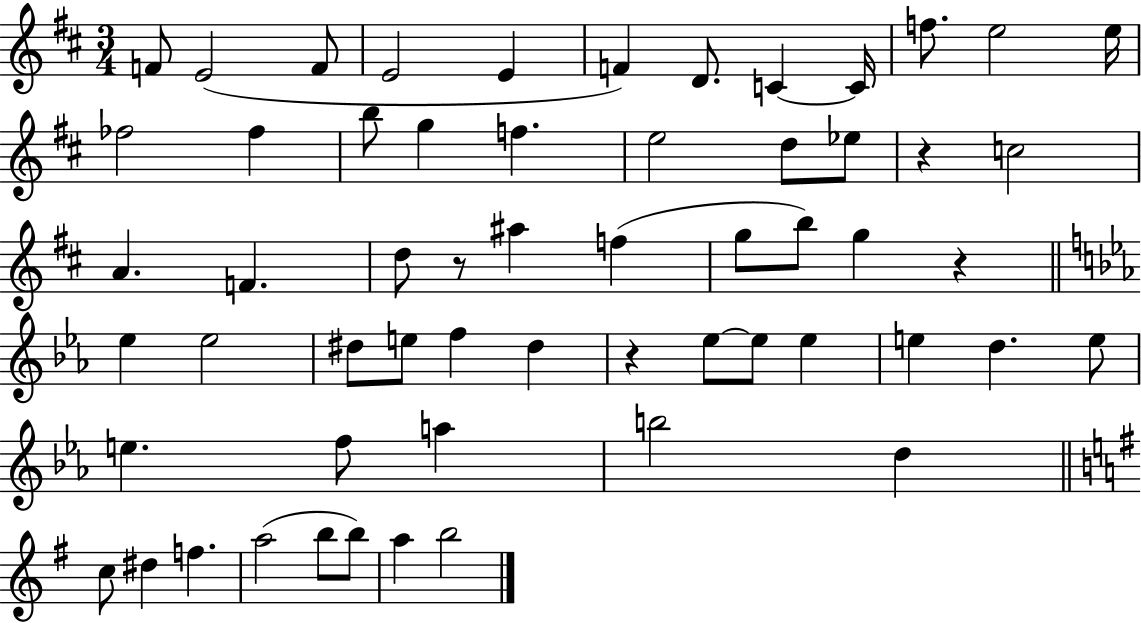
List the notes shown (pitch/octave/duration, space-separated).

F4/e E4/h F4/e E4/h E4/q F4/q D4/e. C4/q C4/s F5/e. E5/h E5/s Fb5/h Fb5/q B5/e G5/q F5/q. E5/h D5/e Eb5/e R/q C5/h A4/q. F4/q. D5/e R/e A#5/q F5/q G5/e B5/e G5/q R/q Eb5/q Eb5/h D#5/e E5/e F5/q D#5/q R/q Eb5/e Eb5/e Eb5/q E5/q D5/q. E5/e E5/q. F5/e A5/q B5/h D5/q C5/e D#5/q F5/q. A5/h B5/e B5/e A5/q B5/h